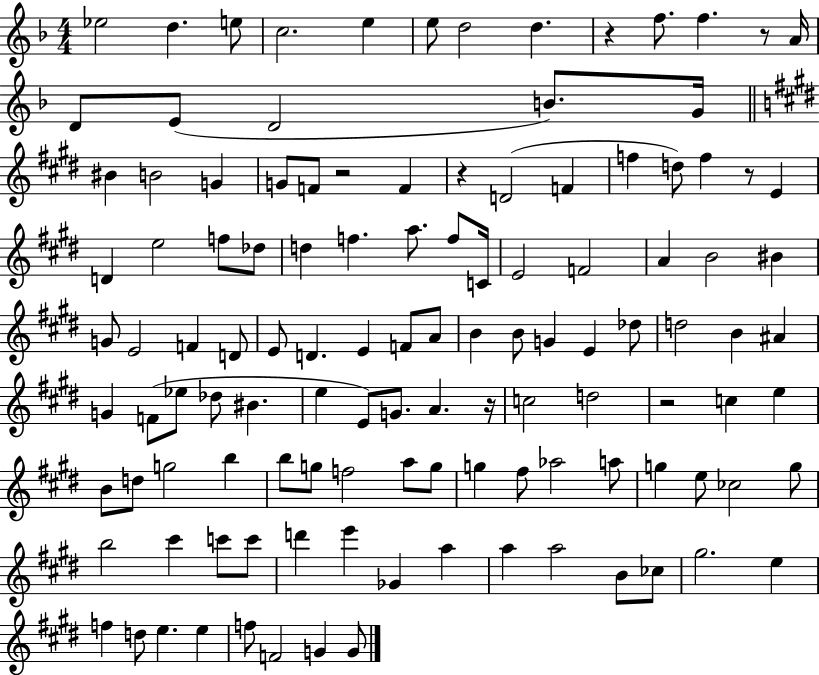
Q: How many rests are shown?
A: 7